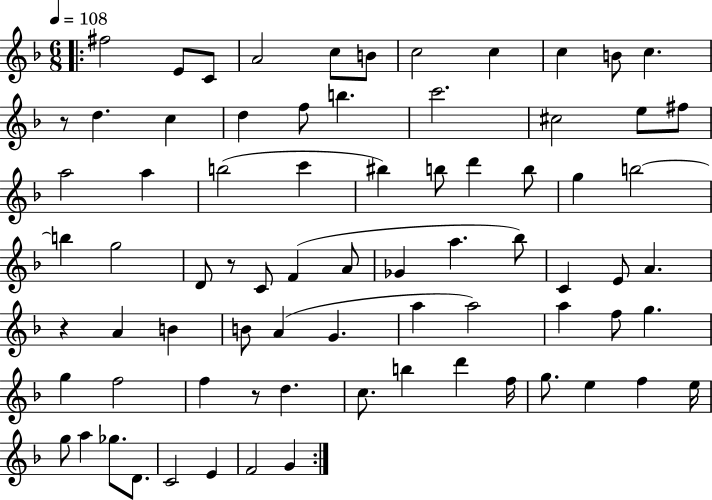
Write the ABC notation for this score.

X:1
T:
M:6/8
L:1/8
Q:1/4=108
K:F
|: ^f4 E C | A4 c =B | c4 c2 | c2 =B c3 |
z d3 c2 | d2 f =b3 | c'6 | ^c4 e ^f |
a4 a2 | (=b4 c'2 | ^b2) =b d'2 =b | g2 =b4- |
=b2 g4 | D z C (F2 A | _G2 a3 b) | C2 E A3 |
z2 A2 =B2 | =B (A2 G3 | a2 a4) | a2 f g3 |
g2 f4 | f2 z d3 | c3/2 =b2 d'2 f/2 | g3/2 e2 f2 e/2 |
g a2 _g3/2 D3/2 | C4 E2 | F4 G2 :|